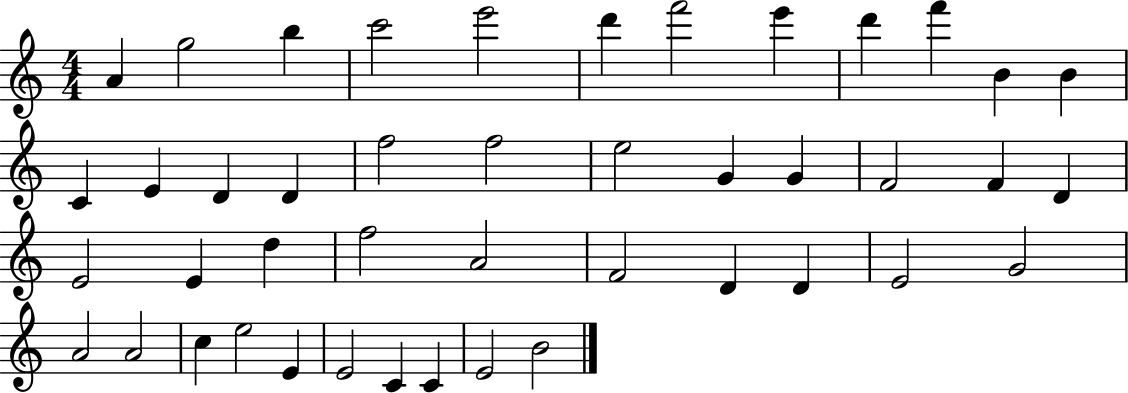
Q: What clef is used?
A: treble